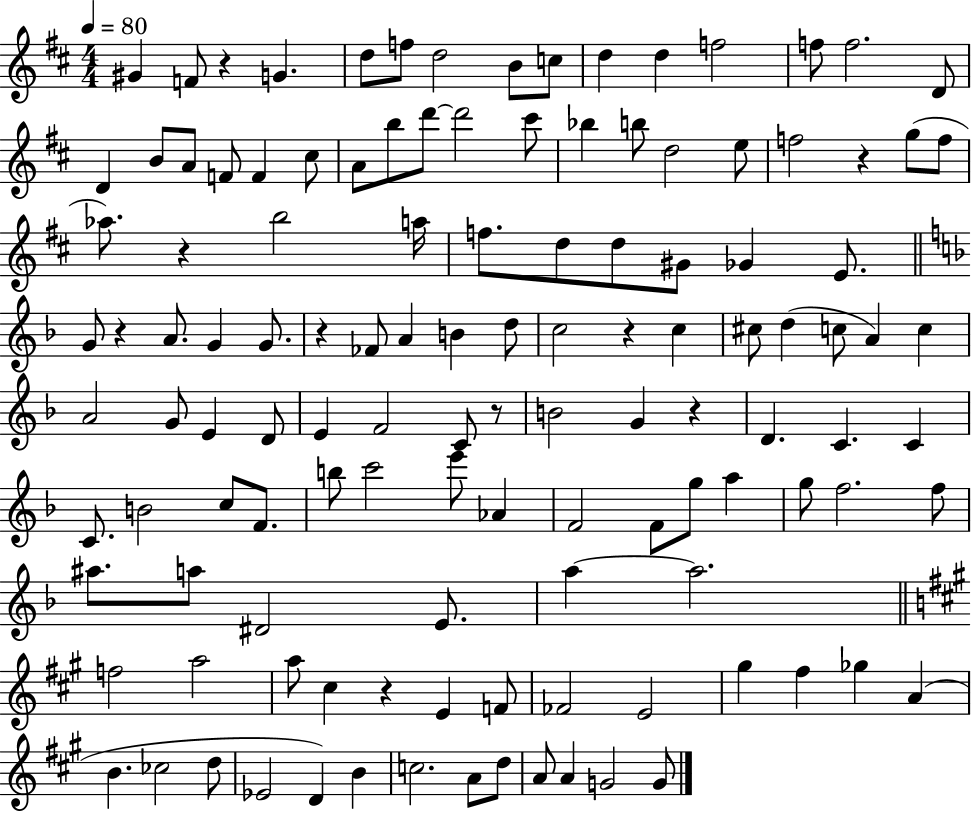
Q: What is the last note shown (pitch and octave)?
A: G4